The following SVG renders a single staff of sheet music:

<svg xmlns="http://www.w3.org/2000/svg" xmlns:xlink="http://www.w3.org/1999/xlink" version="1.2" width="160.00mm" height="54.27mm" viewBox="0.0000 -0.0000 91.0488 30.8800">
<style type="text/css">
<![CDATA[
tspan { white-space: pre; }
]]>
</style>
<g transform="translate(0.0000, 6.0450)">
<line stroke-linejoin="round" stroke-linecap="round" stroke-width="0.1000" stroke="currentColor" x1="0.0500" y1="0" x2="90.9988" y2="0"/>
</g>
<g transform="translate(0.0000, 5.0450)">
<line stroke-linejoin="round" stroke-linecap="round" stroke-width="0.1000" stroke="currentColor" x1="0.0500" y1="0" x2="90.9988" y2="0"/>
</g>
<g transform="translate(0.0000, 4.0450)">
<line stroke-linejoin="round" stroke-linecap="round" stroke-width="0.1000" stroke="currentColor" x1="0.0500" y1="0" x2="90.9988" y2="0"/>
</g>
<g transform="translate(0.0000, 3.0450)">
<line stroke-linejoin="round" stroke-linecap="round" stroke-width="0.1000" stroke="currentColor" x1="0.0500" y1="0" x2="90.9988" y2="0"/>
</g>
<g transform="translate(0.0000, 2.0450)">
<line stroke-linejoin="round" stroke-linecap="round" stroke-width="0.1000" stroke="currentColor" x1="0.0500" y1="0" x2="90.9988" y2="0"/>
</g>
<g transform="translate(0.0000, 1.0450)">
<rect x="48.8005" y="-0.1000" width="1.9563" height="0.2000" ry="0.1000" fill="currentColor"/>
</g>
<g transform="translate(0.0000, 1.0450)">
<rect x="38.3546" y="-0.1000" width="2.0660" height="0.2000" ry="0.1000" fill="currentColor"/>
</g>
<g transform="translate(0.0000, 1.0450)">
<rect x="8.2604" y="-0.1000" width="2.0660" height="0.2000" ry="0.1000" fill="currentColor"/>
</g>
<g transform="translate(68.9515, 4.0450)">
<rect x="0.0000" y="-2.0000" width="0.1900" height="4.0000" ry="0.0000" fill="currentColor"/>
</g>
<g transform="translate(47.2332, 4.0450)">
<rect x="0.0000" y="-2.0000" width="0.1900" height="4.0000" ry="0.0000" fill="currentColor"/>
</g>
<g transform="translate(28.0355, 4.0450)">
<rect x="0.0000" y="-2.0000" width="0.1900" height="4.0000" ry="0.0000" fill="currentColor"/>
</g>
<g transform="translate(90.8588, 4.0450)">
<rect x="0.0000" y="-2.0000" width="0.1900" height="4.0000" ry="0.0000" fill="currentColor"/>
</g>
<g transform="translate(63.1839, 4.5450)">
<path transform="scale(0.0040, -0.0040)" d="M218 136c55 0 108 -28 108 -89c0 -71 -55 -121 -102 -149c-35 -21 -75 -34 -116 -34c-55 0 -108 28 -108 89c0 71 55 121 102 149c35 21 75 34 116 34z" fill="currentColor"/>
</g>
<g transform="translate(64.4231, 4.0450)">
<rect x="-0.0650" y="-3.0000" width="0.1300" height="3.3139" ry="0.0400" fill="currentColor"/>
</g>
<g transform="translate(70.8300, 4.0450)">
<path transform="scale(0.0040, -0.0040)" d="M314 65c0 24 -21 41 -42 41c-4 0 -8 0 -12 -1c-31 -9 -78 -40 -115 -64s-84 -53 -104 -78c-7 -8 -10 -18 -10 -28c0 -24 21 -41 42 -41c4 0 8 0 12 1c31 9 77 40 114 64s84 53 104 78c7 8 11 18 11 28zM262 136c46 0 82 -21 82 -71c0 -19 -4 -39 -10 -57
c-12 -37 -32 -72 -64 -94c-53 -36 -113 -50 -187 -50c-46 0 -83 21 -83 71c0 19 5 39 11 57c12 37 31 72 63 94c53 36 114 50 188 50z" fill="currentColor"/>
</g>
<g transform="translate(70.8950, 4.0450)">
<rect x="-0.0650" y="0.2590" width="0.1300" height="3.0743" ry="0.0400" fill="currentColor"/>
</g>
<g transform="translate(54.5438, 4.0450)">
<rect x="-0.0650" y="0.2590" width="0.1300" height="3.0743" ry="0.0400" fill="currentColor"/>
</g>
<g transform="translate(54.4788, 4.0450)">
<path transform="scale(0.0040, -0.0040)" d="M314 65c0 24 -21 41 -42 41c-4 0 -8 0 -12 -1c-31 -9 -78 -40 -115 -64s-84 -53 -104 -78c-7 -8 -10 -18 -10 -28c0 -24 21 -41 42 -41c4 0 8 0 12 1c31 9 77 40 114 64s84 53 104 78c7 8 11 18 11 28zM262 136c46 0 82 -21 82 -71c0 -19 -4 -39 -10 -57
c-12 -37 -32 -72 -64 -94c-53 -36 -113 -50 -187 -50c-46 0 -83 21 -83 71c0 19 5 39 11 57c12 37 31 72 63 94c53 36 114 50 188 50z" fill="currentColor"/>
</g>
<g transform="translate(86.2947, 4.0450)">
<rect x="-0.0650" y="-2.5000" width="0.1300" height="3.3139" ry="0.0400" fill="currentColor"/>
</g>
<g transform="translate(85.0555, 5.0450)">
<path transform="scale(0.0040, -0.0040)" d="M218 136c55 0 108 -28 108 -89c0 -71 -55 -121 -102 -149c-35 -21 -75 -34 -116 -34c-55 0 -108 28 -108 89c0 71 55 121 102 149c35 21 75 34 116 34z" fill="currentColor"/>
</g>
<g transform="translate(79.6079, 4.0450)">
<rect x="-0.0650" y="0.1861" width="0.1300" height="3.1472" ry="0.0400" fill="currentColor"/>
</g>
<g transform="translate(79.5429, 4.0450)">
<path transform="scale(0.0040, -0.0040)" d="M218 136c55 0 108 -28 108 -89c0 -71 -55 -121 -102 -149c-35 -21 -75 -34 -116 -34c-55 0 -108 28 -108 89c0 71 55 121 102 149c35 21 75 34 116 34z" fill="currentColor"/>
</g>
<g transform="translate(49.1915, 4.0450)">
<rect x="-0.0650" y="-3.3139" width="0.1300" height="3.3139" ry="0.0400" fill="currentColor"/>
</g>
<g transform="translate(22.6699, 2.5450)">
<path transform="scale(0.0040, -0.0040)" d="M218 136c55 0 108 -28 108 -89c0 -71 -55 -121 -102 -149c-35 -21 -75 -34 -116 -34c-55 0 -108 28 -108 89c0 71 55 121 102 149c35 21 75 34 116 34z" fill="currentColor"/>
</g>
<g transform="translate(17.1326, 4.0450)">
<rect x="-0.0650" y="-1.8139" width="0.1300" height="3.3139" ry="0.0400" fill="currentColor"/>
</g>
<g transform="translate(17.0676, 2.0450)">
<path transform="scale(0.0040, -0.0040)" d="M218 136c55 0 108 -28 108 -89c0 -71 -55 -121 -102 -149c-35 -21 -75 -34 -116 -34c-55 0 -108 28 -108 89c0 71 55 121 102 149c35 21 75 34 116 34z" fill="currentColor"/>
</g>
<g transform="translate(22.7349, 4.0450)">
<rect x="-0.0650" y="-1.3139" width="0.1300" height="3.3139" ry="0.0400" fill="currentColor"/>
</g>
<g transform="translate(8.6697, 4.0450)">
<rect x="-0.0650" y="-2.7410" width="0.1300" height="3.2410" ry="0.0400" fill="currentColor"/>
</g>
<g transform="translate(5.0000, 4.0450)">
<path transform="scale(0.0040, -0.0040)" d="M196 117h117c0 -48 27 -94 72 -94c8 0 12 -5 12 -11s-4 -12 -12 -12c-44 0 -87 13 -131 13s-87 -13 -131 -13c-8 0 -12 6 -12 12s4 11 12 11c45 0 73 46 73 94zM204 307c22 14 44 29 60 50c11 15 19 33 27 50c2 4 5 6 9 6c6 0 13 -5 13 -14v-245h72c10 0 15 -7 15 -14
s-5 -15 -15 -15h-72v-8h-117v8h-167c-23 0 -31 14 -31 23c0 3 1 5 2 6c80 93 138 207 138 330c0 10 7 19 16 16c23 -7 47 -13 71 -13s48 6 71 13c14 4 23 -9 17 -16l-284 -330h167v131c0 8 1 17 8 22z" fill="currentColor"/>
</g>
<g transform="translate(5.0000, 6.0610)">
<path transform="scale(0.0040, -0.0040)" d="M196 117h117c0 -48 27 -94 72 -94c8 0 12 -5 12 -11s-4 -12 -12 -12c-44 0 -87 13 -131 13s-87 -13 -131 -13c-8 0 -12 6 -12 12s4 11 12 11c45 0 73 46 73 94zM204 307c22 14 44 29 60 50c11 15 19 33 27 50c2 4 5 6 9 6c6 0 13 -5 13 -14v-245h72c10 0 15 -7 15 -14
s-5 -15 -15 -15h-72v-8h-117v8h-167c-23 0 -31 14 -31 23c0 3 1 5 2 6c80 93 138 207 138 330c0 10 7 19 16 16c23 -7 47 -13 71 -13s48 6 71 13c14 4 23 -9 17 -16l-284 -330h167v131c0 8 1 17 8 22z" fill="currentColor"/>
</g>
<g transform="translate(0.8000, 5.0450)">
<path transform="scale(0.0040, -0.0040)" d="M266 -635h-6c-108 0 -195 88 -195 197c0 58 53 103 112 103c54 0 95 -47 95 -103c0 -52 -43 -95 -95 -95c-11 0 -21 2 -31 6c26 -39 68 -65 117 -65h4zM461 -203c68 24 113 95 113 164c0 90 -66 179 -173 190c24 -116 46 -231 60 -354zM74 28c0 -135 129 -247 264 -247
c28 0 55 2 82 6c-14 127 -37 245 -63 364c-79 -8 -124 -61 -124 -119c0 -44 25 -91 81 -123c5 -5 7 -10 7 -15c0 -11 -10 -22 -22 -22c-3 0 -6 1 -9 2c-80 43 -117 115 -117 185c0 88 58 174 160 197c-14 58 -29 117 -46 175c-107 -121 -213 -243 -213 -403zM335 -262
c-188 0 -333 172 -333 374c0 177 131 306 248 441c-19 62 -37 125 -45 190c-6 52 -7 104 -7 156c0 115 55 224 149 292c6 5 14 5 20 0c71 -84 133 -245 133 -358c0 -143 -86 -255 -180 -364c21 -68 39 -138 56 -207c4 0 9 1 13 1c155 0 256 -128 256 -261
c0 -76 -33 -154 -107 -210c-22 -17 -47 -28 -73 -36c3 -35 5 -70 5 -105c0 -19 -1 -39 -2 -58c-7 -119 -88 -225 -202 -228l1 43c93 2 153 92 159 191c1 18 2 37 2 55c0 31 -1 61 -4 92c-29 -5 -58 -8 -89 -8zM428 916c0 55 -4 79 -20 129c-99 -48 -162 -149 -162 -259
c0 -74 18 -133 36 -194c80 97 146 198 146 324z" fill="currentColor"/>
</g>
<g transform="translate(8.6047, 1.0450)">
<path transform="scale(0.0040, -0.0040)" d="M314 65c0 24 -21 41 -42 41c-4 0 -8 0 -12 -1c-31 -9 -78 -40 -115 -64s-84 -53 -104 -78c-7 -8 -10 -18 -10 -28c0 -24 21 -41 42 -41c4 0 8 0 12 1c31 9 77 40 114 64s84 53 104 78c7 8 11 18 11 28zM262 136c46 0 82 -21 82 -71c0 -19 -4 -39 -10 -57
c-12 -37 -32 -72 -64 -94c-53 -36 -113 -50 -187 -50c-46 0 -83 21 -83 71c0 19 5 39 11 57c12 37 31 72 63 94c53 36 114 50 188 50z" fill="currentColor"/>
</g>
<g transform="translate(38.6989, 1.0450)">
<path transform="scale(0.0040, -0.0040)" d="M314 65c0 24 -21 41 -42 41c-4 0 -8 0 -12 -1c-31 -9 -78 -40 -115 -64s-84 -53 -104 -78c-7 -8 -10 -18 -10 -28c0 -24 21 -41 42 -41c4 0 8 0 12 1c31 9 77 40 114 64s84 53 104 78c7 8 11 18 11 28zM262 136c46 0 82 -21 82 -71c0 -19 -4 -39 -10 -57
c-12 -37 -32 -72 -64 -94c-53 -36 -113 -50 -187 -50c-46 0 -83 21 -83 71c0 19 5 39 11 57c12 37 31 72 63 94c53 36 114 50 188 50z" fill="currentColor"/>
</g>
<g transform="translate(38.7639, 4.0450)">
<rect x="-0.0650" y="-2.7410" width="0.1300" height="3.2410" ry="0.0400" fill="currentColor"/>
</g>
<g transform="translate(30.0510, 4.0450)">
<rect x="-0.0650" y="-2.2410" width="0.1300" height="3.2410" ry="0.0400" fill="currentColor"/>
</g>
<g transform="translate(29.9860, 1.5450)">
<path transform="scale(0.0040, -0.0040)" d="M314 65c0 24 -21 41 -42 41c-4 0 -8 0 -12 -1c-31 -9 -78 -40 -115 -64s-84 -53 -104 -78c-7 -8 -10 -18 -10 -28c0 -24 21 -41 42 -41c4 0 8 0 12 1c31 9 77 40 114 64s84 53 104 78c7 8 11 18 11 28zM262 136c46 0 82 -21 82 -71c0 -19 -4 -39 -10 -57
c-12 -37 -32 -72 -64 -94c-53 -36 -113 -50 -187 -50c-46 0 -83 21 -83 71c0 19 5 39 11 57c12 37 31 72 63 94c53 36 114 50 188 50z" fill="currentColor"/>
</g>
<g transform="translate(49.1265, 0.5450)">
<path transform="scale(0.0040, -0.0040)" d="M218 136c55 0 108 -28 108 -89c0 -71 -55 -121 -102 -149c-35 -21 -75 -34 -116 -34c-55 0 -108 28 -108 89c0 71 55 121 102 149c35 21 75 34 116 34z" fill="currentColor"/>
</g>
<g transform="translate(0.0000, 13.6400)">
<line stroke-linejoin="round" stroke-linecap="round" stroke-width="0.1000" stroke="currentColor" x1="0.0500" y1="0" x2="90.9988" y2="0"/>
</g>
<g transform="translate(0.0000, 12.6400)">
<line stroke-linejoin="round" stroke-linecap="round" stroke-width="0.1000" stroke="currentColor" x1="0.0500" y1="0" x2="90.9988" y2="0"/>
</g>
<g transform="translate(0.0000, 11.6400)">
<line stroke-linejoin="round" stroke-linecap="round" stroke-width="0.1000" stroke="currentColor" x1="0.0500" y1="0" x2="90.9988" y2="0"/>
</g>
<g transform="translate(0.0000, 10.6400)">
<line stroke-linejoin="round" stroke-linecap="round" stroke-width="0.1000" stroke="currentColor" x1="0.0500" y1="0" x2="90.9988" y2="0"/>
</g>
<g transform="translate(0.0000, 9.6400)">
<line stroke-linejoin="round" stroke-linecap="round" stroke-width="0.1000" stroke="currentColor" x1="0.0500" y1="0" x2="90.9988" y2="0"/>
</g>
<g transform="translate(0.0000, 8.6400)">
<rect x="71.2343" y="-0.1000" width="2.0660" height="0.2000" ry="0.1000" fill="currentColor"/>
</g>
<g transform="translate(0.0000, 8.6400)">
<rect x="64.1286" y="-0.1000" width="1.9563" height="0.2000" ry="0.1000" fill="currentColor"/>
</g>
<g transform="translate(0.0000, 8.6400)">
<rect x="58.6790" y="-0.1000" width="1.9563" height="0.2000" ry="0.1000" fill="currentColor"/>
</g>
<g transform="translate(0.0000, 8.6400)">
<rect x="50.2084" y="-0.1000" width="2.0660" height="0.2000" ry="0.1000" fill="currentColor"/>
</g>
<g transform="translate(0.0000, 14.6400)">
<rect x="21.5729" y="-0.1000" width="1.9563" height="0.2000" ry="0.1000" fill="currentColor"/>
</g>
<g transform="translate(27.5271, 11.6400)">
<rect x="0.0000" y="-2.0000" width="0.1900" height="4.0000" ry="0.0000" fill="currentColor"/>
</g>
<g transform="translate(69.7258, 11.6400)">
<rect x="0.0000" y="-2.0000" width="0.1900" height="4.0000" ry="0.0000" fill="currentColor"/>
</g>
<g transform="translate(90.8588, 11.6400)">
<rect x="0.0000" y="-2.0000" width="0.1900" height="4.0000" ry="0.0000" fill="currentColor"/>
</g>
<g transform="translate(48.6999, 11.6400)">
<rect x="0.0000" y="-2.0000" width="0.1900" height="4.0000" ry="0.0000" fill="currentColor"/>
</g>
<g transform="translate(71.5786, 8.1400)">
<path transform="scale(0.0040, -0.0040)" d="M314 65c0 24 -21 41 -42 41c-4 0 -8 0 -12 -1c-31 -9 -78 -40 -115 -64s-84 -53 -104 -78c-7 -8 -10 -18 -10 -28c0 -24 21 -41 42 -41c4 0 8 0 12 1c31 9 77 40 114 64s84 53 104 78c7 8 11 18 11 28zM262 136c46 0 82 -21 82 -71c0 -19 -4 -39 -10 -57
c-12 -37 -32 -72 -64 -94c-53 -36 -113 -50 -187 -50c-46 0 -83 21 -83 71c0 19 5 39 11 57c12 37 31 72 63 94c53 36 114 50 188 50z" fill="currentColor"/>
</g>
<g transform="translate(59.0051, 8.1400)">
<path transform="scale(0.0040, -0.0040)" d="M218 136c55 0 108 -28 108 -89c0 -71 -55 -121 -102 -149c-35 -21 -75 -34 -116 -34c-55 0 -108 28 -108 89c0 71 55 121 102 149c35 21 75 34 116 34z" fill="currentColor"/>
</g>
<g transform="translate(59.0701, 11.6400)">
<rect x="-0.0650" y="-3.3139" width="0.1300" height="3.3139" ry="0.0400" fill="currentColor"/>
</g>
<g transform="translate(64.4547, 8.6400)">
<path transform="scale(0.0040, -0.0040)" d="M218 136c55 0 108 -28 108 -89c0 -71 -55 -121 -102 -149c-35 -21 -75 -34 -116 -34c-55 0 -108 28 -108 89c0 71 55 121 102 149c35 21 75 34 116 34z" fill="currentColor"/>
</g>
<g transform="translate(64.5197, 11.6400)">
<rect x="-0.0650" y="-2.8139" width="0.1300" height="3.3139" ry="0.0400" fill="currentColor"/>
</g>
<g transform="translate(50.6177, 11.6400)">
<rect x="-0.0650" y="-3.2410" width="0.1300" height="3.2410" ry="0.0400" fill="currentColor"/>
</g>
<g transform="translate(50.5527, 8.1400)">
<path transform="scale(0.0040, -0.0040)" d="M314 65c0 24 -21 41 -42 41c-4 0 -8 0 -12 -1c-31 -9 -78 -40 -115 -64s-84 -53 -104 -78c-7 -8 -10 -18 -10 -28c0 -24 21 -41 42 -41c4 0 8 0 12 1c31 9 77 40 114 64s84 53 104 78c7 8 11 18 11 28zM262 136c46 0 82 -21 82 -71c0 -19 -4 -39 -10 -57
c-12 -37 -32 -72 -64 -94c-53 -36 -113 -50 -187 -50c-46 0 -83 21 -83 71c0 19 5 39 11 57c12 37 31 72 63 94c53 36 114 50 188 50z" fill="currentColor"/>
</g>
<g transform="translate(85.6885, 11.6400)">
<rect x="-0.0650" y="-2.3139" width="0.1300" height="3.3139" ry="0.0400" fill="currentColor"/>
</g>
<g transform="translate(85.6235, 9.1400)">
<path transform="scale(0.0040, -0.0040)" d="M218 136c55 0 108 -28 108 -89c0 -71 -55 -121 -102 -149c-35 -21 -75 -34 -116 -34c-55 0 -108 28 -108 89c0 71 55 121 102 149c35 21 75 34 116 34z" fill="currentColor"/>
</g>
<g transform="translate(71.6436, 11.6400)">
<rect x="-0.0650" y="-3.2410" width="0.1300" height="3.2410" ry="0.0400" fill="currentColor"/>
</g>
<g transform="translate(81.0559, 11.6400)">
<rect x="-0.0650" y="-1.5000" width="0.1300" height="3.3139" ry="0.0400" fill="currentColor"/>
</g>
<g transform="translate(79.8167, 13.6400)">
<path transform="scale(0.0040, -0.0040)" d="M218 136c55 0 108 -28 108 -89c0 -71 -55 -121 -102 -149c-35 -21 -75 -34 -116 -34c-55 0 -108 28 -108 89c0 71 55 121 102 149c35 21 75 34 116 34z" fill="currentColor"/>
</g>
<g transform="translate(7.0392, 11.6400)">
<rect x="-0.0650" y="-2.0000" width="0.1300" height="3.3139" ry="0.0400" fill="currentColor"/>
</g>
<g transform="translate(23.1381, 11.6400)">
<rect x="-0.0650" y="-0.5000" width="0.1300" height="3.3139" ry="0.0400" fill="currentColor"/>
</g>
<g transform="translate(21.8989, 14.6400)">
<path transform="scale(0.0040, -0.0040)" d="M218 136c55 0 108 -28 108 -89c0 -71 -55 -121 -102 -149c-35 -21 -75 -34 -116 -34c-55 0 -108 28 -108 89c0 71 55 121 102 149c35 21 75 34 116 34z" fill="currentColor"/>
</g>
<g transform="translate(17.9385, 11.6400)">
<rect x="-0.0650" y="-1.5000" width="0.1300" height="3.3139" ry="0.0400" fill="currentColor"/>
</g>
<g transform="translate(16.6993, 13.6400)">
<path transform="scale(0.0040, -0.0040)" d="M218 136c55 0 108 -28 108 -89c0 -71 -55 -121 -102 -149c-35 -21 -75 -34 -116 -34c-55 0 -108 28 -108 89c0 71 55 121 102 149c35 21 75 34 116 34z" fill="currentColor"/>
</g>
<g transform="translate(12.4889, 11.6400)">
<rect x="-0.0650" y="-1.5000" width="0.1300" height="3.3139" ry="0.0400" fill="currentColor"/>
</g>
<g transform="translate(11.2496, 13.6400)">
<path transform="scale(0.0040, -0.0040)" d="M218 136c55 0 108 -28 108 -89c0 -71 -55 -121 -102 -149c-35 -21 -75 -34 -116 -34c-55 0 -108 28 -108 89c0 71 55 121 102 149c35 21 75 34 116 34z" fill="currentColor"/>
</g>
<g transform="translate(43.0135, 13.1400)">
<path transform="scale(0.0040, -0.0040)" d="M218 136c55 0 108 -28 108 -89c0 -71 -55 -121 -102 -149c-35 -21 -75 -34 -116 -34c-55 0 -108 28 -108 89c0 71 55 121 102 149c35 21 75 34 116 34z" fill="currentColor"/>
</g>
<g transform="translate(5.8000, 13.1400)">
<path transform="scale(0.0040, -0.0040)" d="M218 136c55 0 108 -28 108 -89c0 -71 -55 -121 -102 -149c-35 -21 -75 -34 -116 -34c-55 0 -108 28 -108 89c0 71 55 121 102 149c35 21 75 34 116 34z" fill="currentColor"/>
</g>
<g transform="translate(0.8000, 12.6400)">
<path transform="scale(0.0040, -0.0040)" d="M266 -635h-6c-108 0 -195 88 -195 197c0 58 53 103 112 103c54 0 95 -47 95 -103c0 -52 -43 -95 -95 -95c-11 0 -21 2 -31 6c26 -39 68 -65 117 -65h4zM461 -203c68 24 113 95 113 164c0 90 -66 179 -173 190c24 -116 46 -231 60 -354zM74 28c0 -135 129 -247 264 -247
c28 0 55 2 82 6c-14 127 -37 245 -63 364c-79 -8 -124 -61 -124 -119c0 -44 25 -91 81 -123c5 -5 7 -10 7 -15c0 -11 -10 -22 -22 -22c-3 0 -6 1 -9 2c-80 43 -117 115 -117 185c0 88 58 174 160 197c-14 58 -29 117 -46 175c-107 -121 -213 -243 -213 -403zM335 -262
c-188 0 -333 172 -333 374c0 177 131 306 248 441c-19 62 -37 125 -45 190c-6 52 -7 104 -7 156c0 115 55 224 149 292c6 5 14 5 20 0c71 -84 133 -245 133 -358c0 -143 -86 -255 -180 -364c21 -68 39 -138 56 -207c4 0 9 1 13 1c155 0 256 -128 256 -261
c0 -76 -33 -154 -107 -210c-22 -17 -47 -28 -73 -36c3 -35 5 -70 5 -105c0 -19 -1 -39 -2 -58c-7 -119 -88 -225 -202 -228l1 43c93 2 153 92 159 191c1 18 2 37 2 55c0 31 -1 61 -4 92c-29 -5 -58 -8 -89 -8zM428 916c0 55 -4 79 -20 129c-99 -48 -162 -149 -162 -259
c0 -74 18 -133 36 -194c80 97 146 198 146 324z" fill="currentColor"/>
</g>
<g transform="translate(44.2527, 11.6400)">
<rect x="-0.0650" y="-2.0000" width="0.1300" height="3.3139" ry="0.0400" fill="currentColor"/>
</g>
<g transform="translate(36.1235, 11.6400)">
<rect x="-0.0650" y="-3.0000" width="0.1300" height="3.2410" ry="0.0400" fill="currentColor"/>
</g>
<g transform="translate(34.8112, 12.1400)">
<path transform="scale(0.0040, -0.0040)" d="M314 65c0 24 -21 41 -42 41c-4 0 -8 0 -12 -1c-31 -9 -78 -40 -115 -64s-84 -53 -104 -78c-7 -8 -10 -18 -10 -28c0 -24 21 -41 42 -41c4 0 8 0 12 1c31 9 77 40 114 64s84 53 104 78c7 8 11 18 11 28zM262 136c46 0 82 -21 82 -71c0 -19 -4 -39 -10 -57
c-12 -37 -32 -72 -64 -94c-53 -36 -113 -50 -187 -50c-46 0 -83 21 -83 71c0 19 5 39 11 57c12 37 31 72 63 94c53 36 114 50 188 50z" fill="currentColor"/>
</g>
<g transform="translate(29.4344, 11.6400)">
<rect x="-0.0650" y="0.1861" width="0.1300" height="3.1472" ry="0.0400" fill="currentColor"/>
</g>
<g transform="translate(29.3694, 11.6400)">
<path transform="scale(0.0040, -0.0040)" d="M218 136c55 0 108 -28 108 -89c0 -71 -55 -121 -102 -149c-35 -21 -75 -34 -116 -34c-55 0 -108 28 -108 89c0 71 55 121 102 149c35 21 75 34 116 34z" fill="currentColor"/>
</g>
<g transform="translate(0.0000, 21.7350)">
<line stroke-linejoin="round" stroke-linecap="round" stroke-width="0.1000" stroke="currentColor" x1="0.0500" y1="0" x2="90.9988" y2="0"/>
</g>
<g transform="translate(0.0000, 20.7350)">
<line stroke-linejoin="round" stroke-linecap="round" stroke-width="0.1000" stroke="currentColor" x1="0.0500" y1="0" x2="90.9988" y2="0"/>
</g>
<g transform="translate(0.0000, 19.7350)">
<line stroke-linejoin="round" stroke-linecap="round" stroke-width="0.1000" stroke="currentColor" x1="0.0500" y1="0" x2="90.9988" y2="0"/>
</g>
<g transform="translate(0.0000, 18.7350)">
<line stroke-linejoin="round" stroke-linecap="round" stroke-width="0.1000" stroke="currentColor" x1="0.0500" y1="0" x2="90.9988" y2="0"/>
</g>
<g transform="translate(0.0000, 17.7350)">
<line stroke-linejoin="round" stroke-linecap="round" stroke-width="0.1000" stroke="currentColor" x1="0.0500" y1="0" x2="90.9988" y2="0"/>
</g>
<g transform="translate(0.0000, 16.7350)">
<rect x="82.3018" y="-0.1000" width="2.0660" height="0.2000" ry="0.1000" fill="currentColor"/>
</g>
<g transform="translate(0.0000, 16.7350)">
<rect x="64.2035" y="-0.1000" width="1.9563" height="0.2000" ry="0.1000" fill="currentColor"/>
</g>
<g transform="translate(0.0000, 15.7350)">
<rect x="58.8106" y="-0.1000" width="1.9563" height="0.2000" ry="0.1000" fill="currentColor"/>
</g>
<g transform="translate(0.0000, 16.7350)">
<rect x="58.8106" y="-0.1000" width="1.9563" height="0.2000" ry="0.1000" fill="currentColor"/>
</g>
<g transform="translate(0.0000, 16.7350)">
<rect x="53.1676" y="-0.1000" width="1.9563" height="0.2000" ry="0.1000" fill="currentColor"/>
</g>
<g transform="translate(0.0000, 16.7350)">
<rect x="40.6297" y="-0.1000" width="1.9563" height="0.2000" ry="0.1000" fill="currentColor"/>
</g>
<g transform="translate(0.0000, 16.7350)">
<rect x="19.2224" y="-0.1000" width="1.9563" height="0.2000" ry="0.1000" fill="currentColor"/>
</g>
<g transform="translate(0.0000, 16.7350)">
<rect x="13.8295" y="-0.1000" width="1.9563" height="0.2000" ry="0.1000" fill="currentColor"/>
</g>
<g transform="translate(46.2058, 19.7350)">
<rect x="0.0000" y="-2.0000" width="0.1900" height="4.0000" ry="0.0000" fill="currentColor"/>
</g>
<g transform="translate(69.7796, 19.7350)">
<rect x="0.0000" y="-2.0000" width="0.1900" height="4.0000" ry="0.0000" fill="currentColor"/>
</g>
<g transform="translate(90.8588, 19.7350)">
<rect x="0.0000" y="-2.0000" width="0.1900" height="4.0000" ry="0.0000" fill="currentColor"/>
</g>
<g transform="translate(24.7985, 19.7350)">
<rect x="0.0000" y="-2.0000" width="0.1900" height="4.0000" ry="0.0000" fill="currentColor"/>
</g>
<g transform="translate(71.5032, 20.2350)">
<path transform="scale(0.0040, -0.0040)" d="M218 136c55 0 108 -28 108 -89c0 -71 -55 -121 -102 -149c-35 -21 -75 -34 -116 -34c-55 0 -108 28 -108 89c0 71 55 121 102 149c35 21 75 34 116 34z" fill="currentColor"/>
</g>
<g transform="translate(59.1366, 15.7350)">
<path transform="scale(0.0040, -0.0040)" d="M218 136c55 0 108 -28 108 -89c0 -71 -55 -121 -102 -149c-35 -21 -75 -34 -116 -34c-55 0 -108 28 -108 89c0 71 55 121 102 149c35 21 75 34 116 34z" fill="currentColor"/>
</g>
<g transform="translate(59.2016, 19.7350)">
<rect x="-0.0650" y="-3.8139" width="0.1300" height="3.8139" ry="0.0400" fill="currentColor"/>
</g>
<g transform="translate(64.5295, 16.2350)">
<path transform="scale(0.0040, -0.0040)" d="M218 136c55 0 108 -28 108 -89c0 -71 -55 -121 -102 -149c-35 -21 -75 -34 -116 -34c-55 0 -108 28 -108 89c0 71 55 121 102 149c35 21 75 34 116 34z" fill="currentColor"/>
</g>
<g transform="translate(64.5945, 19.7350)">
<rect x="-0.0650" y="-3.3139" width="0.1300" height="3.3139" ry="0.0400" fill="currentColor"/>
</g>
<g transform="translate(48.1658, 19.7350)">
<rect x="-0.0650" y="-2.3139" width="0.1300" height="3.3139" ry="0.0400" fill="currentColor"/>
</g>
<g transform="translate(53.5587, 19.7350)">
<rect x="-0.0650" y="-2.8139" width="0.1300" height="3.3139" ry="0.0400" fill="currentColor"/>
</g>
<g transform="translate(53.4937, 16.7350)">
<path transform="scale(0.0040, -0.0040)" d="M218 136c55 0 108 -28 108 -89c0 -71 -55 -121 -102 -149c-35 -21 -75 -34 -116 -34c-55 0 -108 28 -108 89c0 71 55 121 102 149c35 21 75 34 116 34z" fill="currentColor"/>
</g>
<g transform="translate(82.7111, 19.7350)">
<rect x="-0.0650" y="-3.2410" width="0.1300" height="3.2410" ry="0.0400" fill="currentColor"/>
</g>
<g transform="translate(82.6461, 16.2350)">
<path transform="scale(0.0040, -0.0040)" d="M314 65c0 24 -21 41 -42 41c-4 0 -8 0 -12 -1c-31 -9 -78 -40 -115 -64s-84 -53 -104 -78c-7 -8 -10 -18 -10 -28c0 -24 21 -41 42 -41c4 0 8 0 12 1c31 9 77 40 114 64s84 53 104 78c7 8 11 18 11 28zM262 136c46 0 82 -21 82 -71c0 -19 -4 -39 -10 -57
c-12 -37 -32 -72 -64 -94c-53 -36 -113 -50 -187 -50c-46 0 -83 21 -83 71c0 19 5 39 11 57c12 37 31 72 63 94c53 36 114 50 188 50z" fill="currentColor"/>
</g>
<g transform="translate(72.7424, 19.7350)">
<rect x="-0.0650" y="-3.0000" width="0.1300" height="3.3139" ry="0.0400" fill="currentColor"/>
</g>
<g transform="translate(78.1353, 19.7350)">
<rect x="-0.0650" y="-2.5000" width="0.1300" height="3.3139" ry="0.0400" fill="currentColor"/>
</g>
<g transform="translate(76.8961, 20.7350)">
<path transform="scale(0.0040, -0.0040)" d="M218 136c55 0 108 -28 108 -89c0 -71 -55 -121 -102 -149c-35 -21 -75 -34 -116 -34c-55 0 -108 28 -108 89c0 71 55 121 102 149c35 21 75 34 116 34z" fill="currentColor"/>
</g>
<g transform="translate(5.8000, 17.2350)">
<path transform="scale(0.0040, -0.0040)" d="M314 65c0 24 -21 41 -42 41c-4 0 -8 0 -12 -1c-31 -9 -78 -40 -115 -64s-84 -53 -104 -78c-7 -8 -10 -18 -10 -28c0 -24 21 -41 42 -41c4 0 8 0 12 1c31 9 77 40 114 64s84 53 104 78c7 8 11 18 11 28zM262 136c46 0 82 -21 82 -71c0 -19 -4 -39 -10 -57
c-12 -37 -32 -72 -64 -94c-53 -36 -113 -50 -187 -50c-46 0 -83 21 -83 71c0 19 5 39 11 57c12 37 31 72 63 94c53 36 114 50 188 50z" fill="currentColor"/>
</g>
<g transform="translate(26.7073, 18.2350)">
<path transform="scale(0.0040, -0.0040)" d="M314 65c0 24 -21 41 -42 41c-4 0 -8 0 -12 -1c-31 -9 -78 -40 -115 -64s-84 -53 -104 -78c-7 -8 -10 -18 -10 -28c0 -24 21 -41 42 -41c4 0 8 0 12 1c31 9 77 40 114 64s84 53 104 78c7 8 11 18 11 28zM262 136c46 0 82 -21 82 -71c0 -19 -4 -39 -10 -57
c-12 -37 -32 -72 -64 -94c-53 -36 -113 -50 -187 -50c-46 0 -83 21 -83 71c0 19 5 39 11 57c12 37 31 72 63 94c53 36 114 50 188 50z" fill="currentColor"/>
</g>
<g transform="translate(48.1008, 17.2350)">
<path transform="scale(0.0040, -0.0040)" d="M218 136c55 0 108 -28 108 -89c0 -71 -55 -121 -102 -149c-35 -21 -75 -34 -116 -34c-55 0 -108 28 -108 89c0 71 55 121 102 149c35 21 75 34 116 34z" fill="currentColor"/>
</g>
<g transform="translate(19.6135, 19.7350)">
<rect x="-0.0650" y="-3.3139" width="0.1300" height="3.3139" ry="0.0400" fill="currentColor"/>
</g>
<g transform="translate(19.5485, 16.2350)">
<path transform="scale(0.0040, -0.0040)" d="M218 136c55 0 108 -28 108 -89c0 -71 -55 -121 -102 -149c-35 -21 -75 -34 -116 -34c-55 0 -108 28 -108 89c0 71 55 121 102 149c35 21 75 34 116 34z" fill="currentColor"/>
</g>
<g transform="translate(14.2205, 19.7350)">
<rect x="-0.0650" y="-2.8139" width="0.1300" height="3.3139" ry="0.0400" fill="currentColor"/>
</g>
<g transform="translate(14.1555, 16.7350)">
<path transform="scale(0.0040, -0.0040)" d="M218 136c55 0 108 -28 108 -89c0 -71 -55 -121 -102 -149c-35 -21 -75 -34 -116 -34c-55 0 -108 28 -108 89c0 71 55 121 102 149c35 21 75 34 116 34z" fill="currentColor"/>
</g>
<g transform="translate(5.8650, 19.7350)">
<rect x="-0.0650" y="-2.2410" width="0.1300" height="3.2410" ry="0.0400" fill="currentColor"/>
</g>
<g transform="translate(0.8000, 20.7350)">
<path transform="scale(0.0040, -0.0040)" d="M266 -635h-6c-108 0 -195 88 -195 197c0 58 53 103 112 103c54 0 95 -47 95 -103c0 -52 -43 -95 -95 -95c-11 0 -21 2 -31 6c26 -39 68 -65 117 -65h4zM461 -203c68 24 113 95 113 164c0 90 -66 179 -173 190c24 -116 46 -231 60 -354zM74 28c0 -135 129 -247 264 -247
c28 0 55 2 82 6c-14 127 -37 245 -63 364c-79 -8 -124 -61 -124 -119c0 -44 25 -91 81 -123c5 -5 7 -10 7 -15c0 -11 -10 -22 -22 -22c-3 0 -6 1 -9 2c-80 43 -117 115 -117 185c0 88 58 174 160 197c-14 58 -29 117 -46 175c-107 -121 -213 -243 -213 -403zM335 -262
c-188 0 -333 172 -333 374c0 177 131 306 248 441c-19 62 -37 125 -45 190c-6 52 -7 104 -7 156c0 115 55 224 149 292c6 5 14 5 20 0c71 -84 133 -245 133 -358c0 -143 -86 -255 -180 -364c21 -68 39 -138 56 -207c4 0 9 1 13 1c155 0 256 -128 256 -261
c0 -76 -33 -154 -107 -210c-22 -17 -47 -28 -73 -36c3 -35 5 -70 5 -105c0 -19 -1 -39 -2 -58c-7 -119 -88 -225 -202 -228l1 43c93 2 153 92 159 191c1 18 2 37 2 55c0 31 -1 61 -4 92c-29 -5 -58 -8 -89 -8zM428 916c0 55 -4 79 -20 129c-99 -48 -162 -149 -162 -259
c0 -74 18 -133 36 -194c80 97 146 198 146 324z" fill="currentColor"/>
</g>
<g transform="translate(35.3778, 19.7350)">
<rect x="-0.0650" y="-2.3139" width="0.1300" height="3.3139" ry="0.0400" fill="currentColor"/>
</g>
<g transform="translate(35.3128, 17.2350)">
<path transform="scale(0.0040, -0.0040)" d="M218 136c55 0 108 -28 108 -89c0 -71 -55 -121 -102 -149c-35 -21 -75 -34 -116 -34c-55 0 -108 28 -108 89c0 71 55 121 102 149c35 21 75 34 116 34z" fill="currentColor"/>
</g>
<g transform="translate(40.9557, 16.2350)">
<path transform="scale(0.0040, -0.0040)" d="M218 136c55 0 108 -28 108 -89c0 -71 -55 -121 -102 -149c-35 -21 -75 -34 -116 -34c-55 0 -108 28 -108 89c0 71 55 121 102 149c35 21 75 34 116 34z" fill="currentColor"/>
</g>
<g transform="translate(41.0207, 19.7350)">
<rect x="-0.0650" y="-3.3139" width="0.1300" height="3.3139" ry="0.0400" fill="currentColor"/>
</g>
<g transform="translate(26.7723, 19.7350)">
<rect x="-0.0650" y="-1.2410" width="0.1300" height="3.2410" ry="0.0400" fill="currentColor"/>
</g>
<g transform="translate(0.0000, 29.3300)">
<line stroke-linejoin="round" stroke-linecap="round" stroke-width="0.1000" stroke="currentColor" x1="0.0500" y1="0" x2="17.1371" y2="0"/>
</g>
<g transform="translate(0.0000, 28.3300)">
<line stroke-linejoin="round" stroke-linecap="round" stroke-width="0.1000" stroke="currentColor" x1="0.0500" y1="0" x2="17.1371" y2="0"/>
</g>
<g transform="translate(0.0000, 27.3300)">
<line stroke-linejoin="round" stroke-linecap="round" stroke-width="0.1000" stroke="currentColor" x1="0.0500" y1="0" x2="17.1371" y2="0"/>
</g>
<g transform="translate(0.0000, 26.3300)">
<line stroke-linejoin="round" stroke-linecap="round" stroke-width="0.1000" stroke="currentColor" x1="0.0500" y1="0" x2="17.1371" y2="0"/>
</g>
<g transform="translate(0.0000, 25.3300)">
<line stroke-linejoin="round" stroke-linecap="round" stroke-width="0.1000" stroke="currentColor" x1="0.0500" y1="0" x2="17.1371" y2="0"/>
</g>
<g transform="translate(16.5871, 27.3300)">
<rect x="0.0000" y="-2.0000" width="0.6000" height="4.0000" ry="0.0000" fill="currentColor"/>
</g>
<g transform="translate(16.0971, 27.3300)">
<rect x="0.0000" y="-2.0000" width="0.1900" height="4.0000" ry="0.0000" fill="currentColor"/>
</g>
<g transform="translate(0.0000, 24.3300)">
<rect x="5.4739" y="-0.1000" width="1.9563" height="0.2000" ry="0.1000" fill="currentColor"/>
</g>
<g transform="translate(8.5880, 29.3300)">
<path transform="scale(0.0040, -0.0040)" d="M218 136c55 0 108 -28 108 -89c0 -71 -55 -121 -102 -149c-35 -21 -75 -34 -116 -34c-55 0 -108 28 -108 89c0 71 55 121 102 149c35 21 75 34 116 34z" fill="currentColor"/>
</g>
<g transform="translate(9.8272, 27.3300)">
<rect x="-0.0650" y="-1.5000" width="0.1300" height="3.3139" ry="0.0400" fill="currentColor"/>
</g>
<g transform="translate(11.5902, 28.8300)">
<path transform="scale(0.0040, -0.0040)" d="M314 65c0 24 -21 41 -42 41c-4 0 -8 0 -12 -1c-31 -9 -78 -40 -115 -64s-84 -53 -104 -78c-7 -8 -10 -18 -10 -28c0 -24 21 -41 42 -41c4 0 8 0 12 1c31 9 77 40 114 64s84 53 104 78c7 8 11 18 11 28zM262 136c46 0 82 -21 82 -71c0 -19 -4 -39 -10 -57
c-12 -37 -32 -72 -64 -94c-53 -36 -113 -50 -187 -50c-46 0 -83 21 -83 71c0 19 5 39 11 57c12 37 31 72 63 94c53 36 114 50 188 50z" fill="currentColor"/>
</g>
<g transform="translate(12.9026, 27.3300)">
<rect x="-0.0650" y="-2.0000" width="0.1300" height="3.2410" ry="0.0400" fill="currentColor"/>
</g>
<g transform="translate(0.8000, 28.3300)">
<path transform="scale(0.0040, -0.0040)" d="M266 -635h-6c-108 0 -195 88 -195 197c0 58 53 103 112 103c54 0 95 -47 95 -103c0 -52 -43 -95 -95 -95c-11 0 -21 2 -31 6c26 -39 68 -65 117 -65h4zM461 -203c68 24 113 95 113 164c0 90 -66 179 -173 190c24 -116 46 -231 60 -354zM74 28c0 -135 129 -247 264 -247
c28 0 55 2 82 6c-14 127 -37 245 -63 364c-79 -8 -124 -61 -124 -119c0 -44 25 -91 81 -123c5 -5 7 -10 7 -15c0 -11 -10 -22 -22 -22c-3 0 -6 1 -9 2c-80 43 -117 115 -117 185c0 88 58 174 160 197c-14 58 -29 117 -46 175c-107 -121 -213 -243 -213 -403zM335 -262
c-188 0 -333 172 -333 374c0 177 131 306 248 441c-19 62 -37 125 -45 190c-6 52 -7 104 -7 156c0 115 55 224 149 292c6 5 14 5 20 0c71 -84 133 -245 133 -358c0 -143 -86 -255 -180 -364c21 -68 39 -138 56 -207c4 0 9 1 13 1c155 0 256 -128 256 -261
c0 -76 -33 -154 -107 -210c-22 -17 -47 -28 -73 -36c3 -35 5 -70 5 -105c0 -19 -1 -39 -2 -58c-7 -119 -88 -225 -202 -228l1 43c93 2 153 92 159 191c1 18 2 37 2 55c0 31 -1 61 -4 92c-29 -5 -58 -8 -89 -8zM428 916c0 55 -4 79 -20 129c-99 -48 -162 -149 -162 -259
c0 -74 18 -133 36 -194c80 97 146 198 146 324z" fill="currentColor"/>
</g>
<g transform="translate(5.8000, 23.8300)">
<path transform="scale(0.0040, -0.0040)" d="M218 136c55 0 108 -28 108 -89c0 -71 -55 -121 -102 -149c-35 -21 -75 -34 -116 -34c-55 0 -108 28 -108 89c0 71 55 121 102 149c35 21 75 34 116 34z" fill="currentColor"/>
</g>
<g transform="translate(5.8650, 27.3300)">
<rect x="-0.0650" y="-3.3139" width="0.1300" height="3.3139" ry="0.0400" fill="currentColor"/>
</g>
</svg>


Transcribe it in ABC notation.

X:1
T:
M:4/4
L:1/8
K:C
a4 f2 e2 | g4 a4 | b2 B4 A2 | B4 B2 G2 |
F2 E2 E2 C2 | B2 A4 F2 | b4 b2 a2 | b4 E2 g2 |
g4 a2 b2 | e4 g2 b2 | g2 a2 c'2 b2 | A2 G2 b4 |
b2 E2 F4 |]